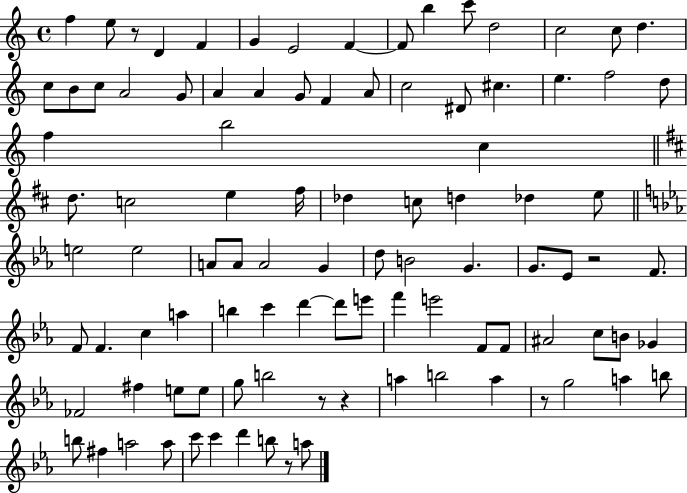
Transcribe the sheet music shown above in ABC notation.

X:1
T:
M:C
L:1/8
K:C
f2 e z D2 F2 | G2 E4 F2- | F b2 c' d4 | c4 c d3 |
c B c A4 G | A2 A2 G F2 A | c4 ^D ^c3 | e3 f4 d |
f2 b4 c2 ||
K:D
d3/2 =c4 e2 f/2 | _d2 =c =d2 _d2 e ||
K:Eb
=e4 =e4 | =A =A =A4 G2 | d =B4 G3 | G3/2 E z4 F3/2 |
F F3 c2 =a2 | =b2 c'2 d'2- d' =e' | f'2 =e'4 F F | ^A4 c =B _G2 |
_F4 ^f2 =e =e | g =b4 z z2 | =a2 =b4 =a2 | z g4 =a2 =b |
=b ^f2 =a4 =a | c' c'2 d'2 =b z =a |]